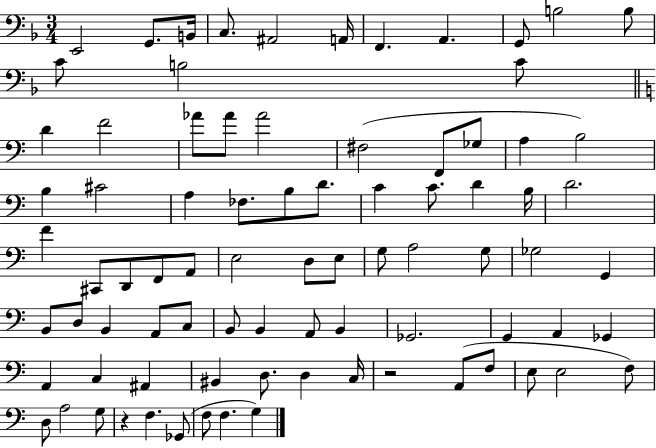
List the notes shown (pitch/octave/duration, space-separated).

E2/h G2/e. B2/s C3/e. A#2/h A2/s F2/q. A2/q. G2/e B3/h B3/e C4/e B3/h C4/e D4/q F4/h Ab4/e Ab4/e Ab4/h F#3/h F2/e Gb3/e A3/q B3/h B3/q C#4/h A3/q Fb3/e. B3/e D4/e. C4/q C4/e. D4/q B3/s D4/h. F4/q C#2/e D2/e F2/e A2/e E3/h D3/e E3/e G3/e A3/h G3/e Gb3/h G2/q B2/e D3/e B2/q A2/e C3/e B2/e B2/q A2/e B2/q Gb2/h. G2/q A2/q Gb2/q A2/q C3/q A#2/q B#2/q D3/e. D3/q C3/s R/h A2/e F3/e E3/e E3/h F3/e D3/e A3/h G3/e R/q F3/q. Gb2/e F3/e F3/q. G3/q